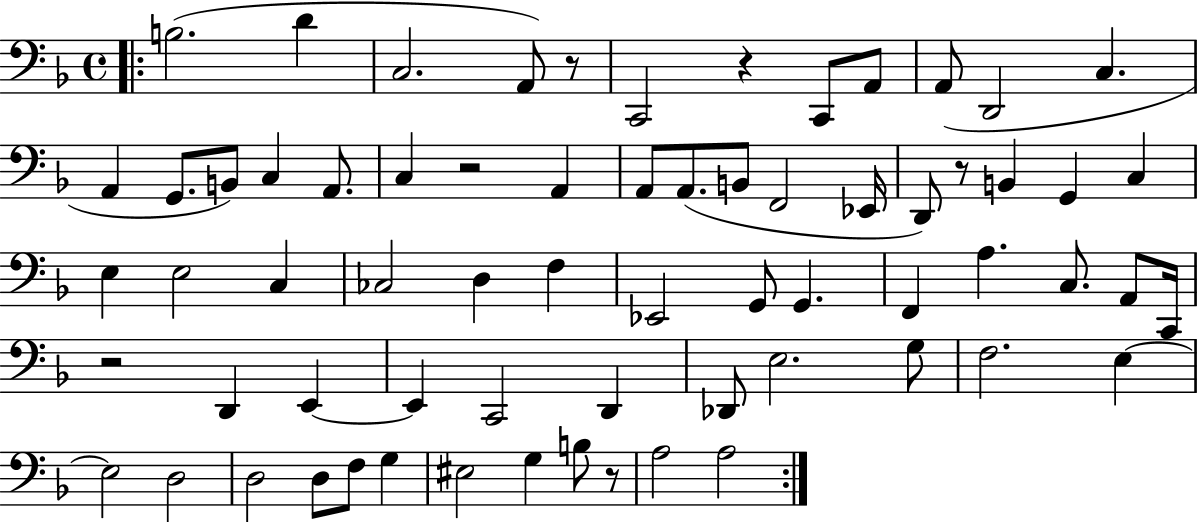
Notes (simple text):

B3/h. D4/q C3/h. A2/e R/e C2/h R/q C2/e A2/e A2/e D2/h C3/q. A2/q G2/e. B2/e C3/q A2/e. C3/q R/h A2/q A2/e A2/e. B2/e F2/h Eb2/s D2/e R/e B2/q G2/q C3/q E3/q E3/h C3/q Cb3/h D3/q F3/q Eb2/h G2/e G2/q. F2/q A3/q. C3/e. A2/e C2/s R/h D2/q E2/q E2/q C2/h D2/q Db2/e E3/h. G3/e F3/h. E3/q E3/h D3/h D3/h D3/e F3/e G3/q E#3/h G3/q B3/e R/e A3/h A3/h